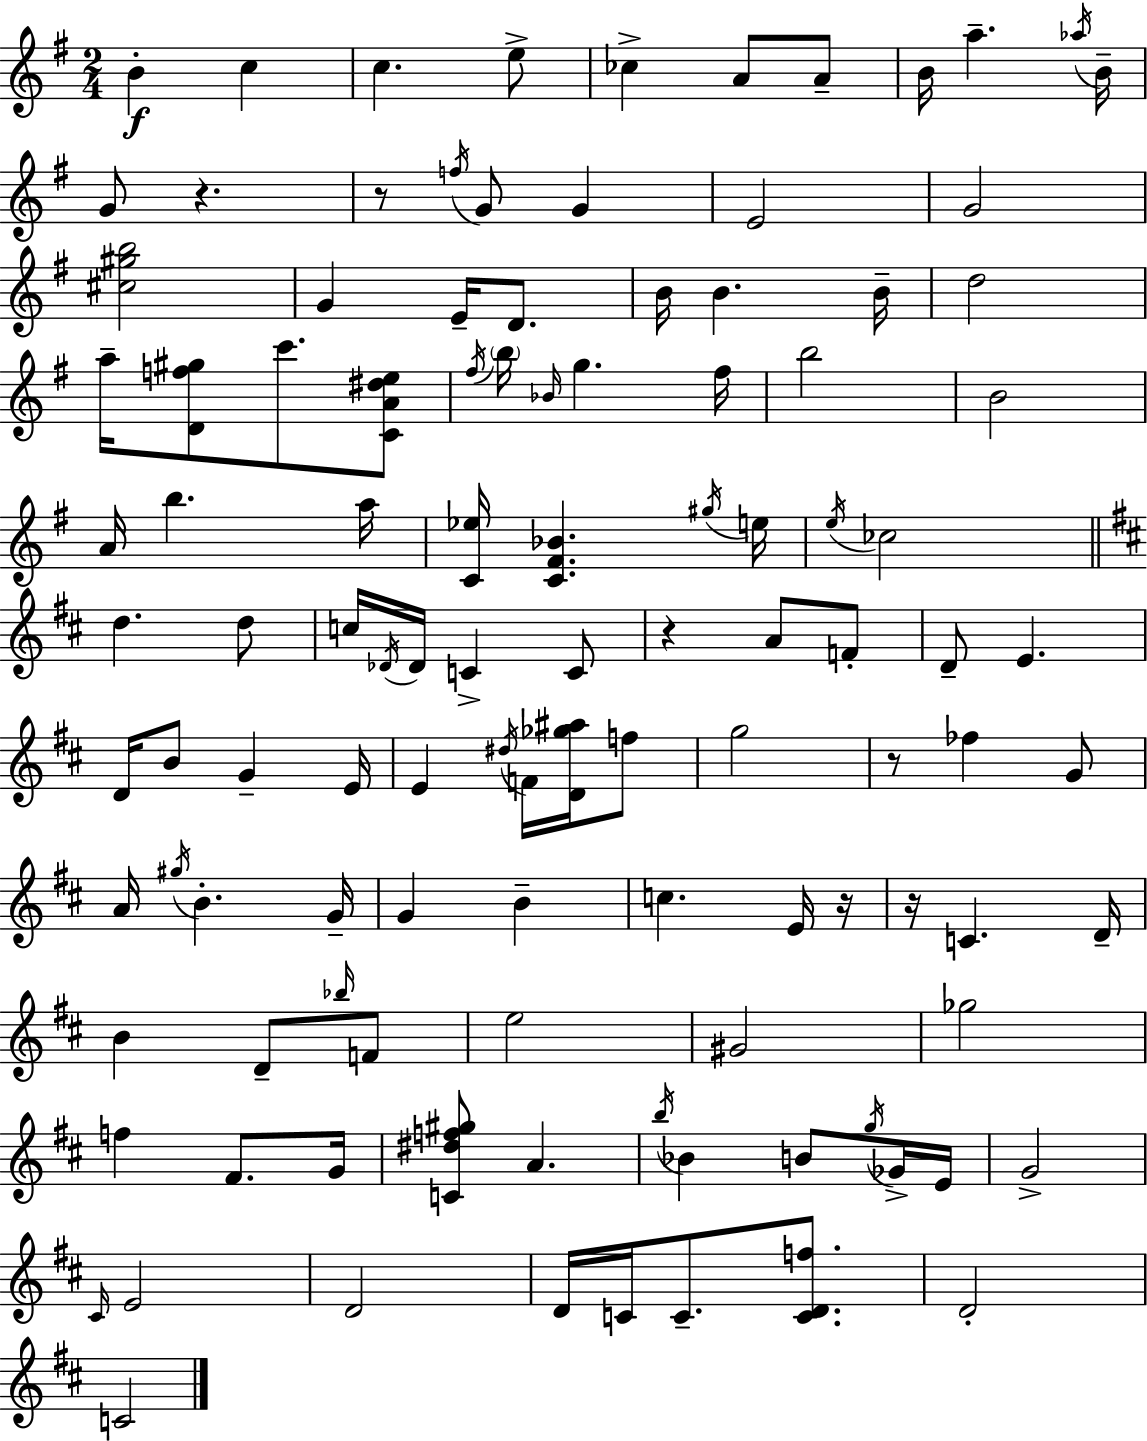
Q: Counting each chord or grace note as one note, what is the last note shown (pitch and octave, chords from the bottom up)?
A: C4